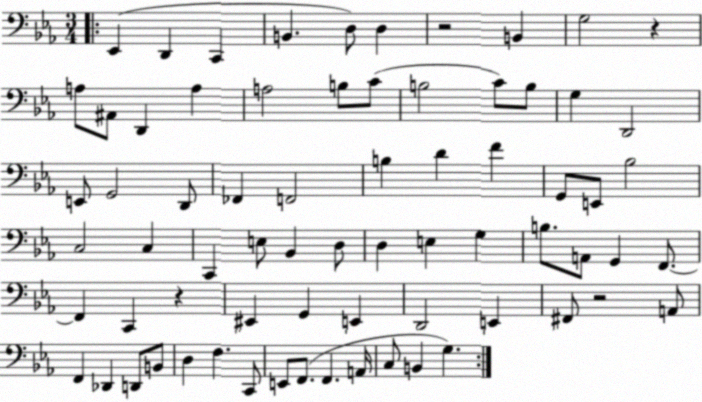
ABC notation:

X:1
T:
M:3/4
L:1/8
K:Eb clef=bass
|: (E,,2 D,,2 C,,2 | =B,,3 D,) D,2 | z4 =B,,2 | G,4 z2 |
=A, ^A,, D,,2 =A,2 | =A,4 =B, (C | =B,4 C) =B, | G,2 D,,4 |
=E,, G,,4 D,, | _F,,2 =F,,4 | =B,2 D2 F2 | G,, =E,, B,4 |
C,4 C,2 | C,,2 =E, B,,2 D, | D,2 =E,2 G,2 | =B,3/2 =A,, G,,2 F,,3/2- |
F,,2 C,,2 z2 | ^E,,2 G,,2 =E,,2 | D,,4 =E,,2 | ^F,, z4 =A,, |
F,,2 _D,,2 =D,, =B,, | D,2 F,3 C,, | =E,, (F,,3/2 F,,3 =A,,/2 | C, =B,,2 G,3) :|